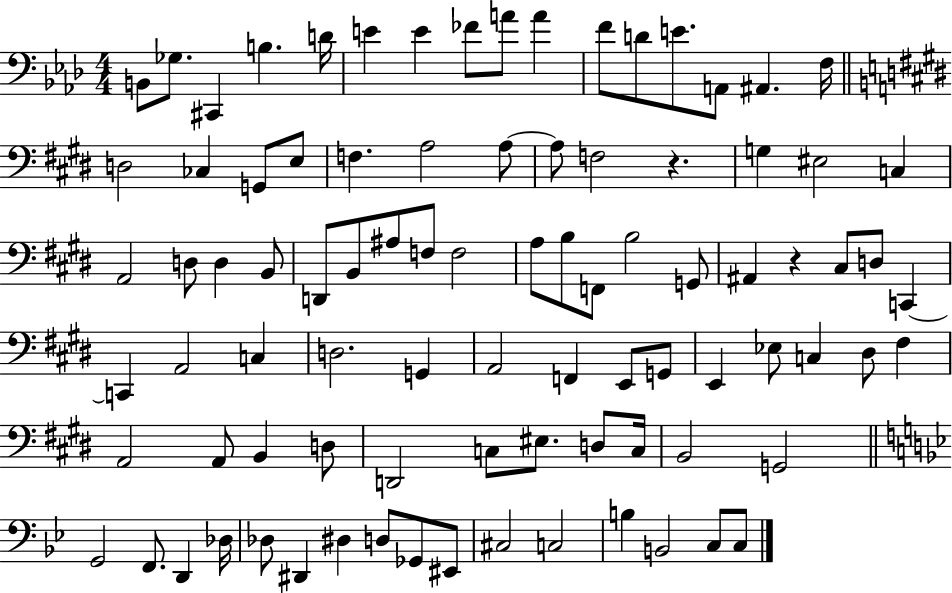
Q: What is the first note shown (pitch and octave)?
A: B2